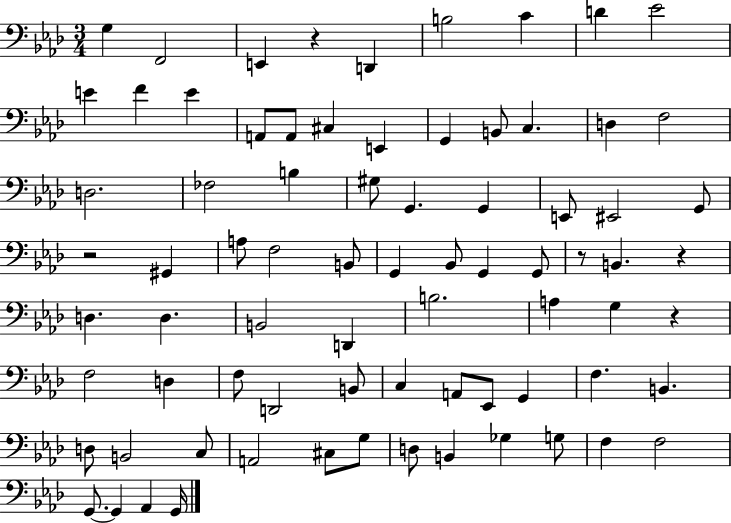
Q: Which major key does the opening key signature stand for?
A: Ab major